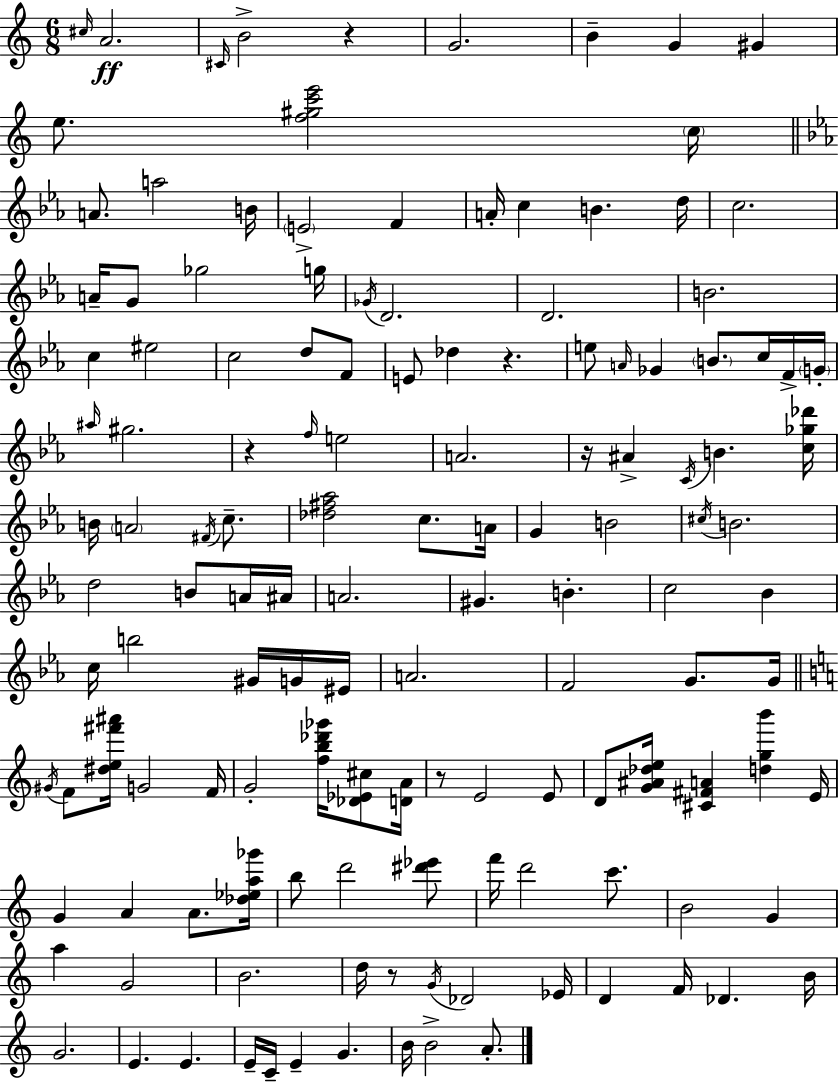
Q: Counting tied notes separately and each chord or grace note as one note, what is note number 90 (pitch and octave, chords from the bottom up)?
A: [D4,A4]